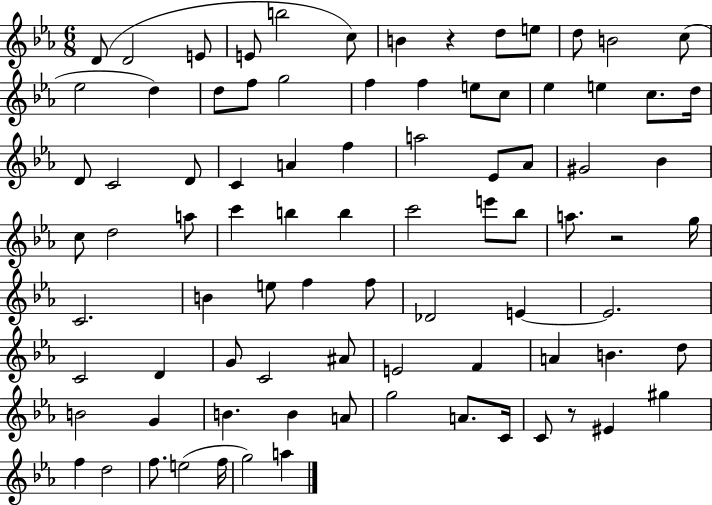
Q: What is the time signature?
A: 6/8